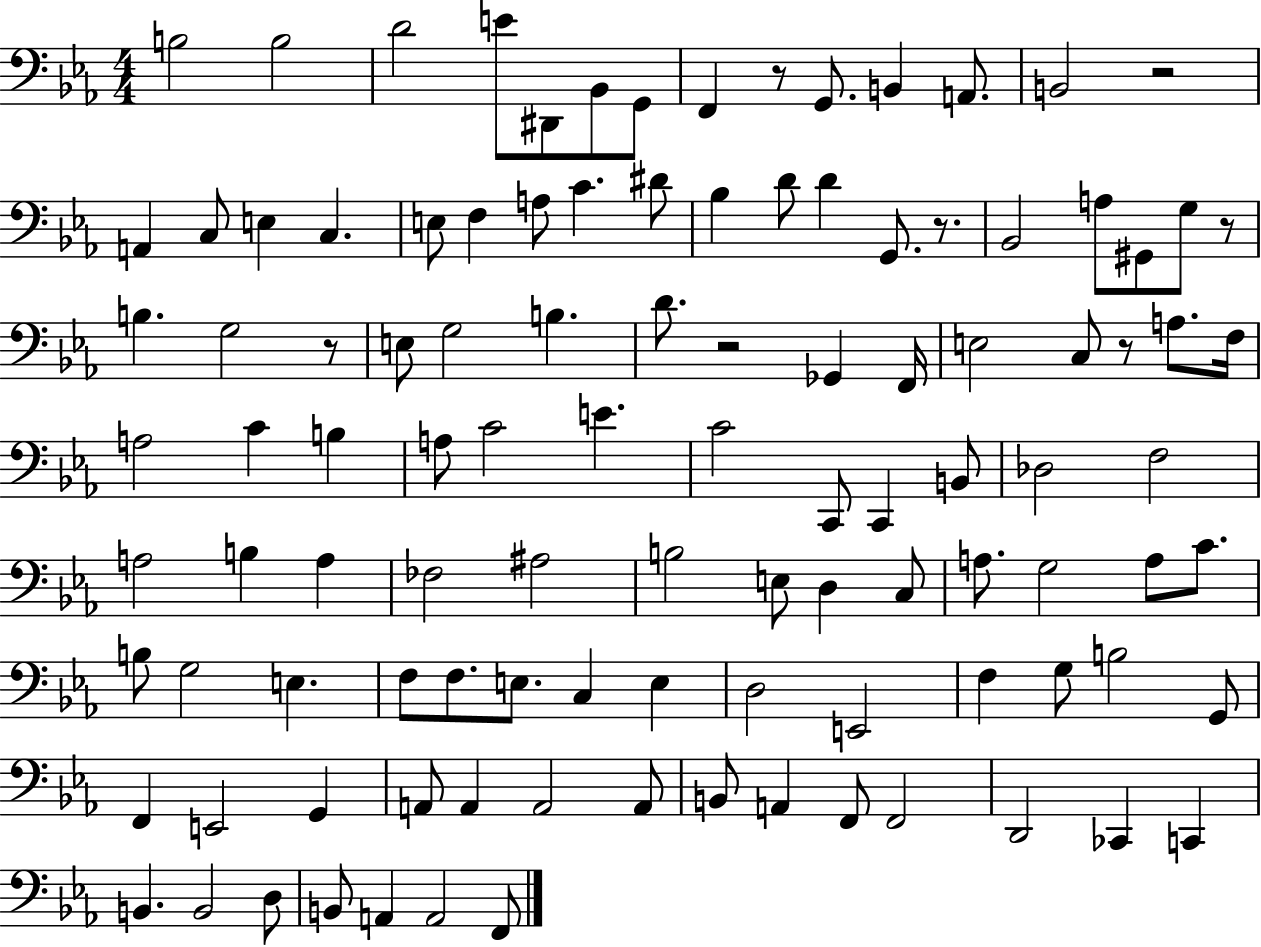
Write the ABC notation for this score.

X:1
T:
M:4/4
L:1/8
K:Eb clef=bass
=B,4 =B,4 | D4 =E ^D,, B,, G,, | F,,2 z G,,3/2 =B,,2 =A,,3/2 | =B,,4 z4 |
=A,,2 C, =E,2 C,3 | =E, F,2 =A, C3 ^D | B,2 D D2 G,,3/2 z3/2 | B,,4 =A, ^G,, =G, z |
=B,3 G,4 z | =E, G,4 =B,3 | D3/2 z4 _G,,2 F,,/2 | =E,4 C, z =A,3/2 F,/2 |
=A,4 C2 =B,2 | =A, C4 =E3 | C4 C,, C,,2 =B,, | _D,4 F,4 |
=A,4 =B,2 =A,2 | _F,4 ^A,4 | =B,4 =E, D,2 C, | =A,3/2 G,4 =A, C3/2 |
=B, G,4 =E,3 | F, F,3/2 =E,3/2 C,2 =E,2 | D,4 =E,,4 | F,2 G, =B,4 G,, |
F,,2 =E,,4 G,,2 | =A,, =A,,2 =A,,4 =A,, | =B,, =A,,2 F,, F,,4 | D,,4 _C,,2 =C,,2 |
=B,,3 =B,,4 D, | =B,, =A,,2 =A,,4 F,, |]